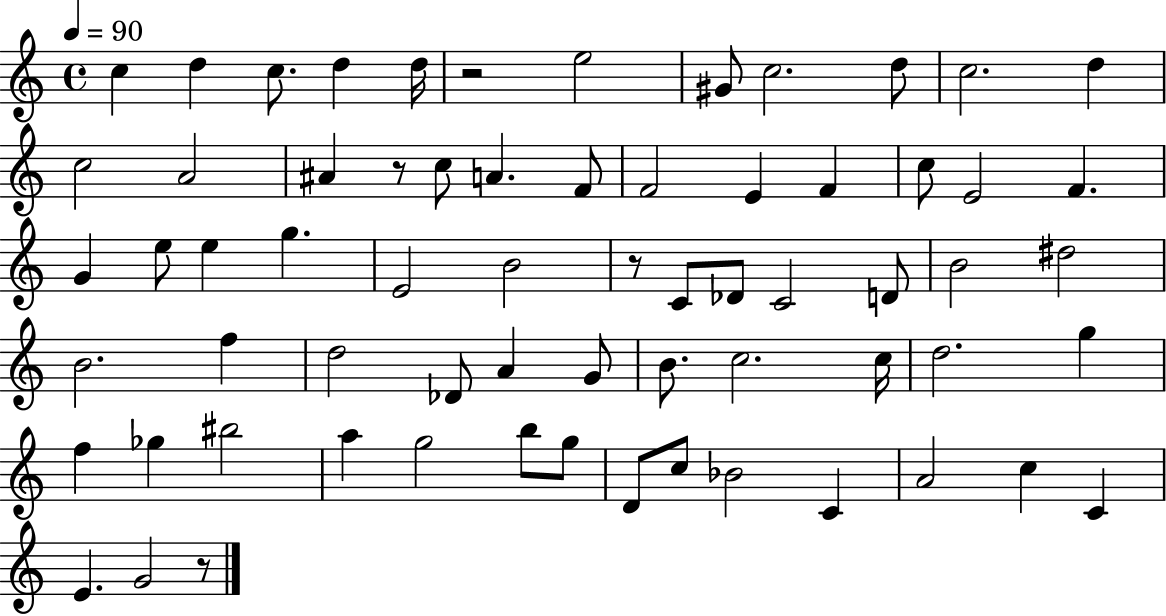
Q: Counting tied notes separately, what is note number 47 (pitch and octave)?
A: F5